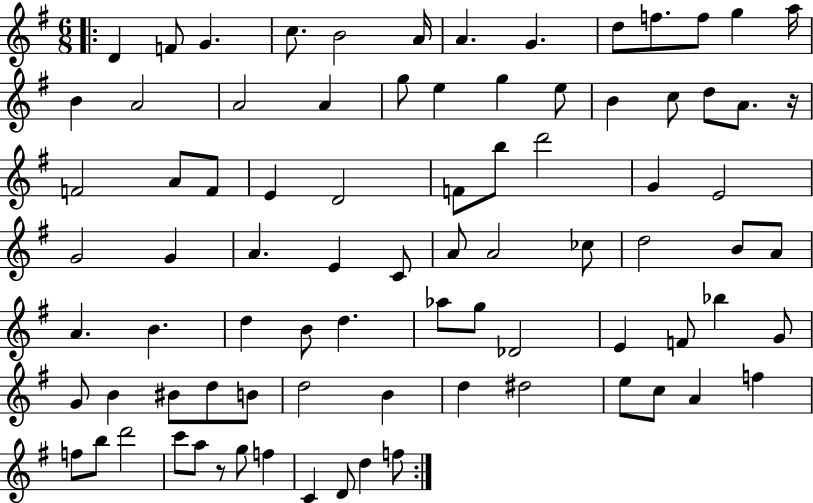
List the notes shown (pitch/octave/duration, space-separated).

D4/q F4/e G4/q. C5/e. B4/h A4/s A4/q. G4/q. D5/e F5/e. F5/e G5/q A5/s B4/q A4/h A4/h A4/q G5/e E5/q G5/q E5/e B4/q C5/e D5/e A4/e. R/s F4/h A4/e F4/e E4/q D4/h F4/e B5/e D6/h G4/q E4/h G4/h G4/q A4/q. E4/q C4/e A4/e A4/h Cb5/e D5/h B4/e A4/e A4/q. B4/q. D5/q B4/e D5/q. Ab5/e G5/e Db4/h E4/q F4/e Bb5/q G4/e G4/e B4/q B#4/e D5/e B4/e D5/h B4/q D5/q D#5/h E5/e C5/e A4/q F5/q F5/e B5/e D6/h C6/e A5/e R/e G5/e F5/q C4/q D4/e D5/q F5/e